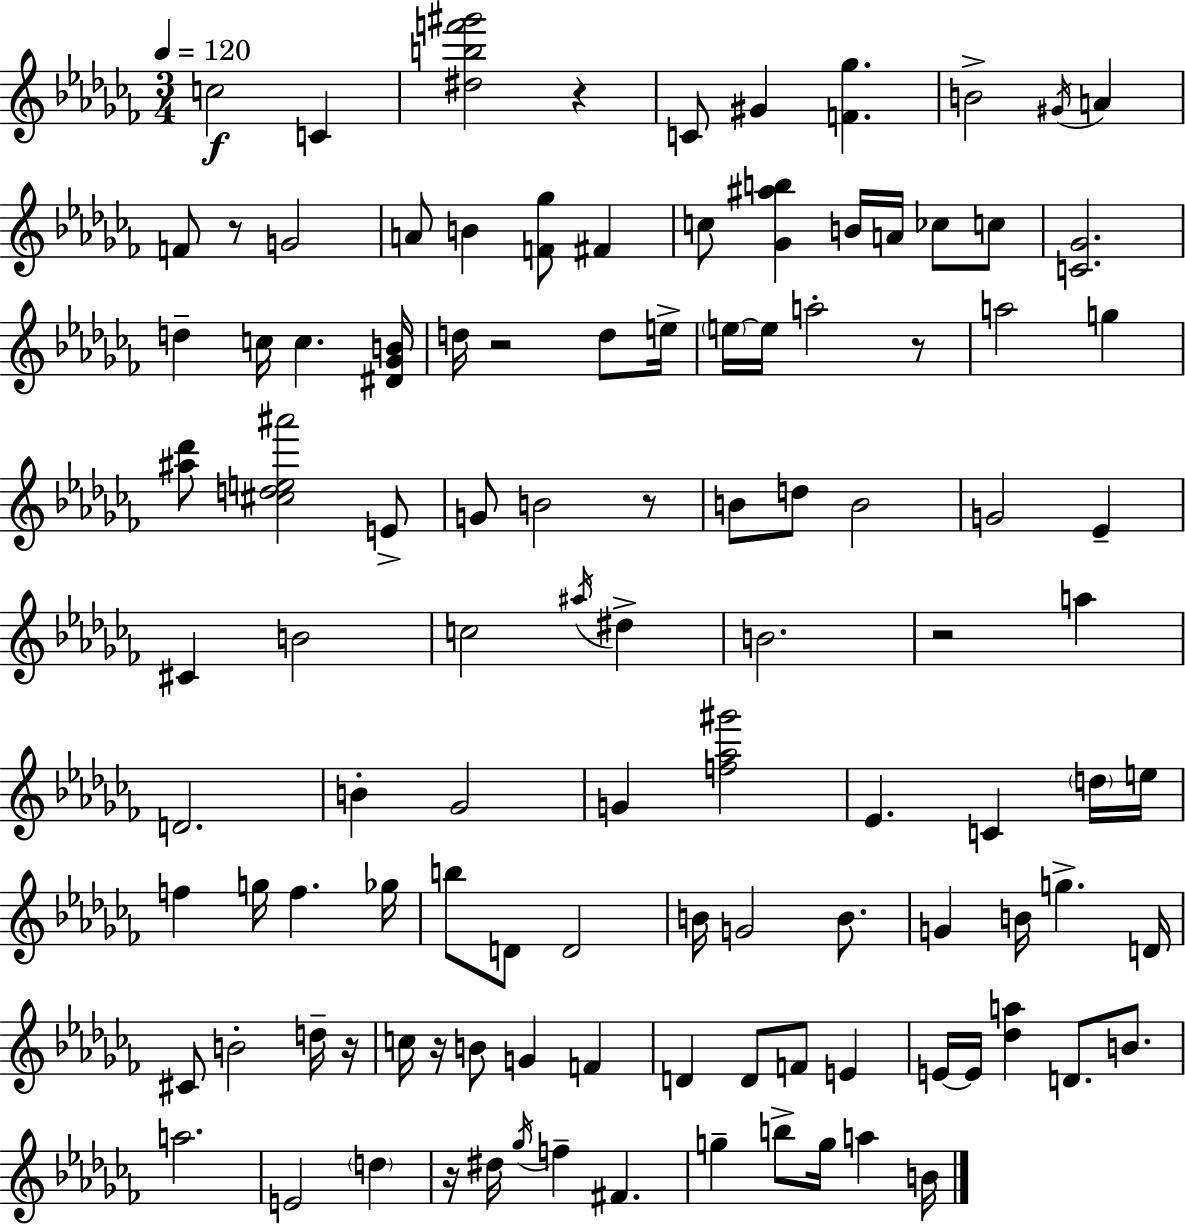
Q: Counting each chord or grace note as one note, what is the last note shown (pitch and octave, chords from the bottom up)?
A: B4